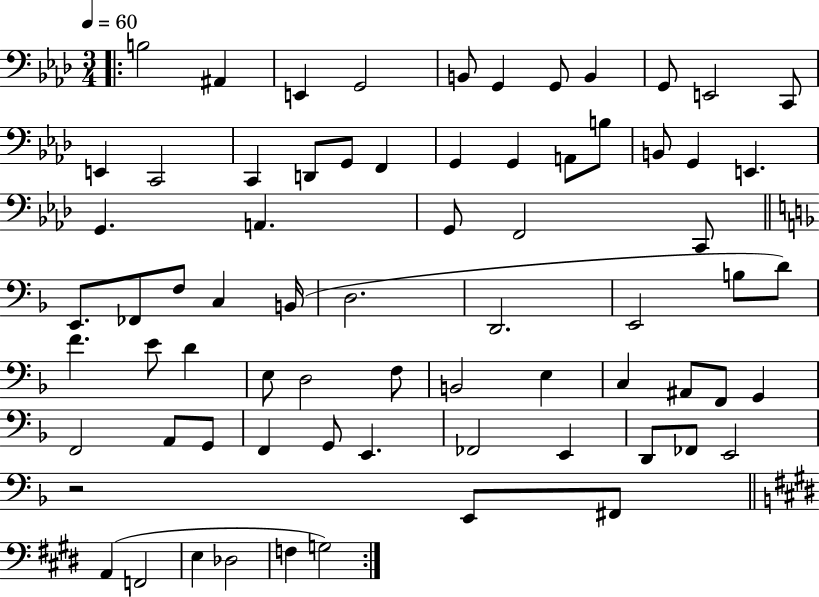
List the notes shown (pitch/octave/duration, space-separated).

B3/h A#2/q E2/q G2/h B2/e G2/q G2/e B2/q G2/e E2/h C2/e E2/q C2/h C2/q D2/e G2/e F2/q G2/q G2/q A2/e B3/e B2/e G2/q E2/q. G2/q. A2/q. G2/e F2/h C2/e E2/e. Fb2/e F3/e C3/q B2/s D3/h. D2/h. E2/h B3/e D4/e F4/q. E4/e D4/q E3/e D3/h F3/e B2/h E3/q C3/q A#2/e F2/e G2/q F2/h A2/e G2/e F2/q G2/e E2/q. Fb2/h E2/q D2/e Fb2/e E2/h R/h E2/e F#2/e A2/q F2/h E3/q Db3/h F3/q G3/h